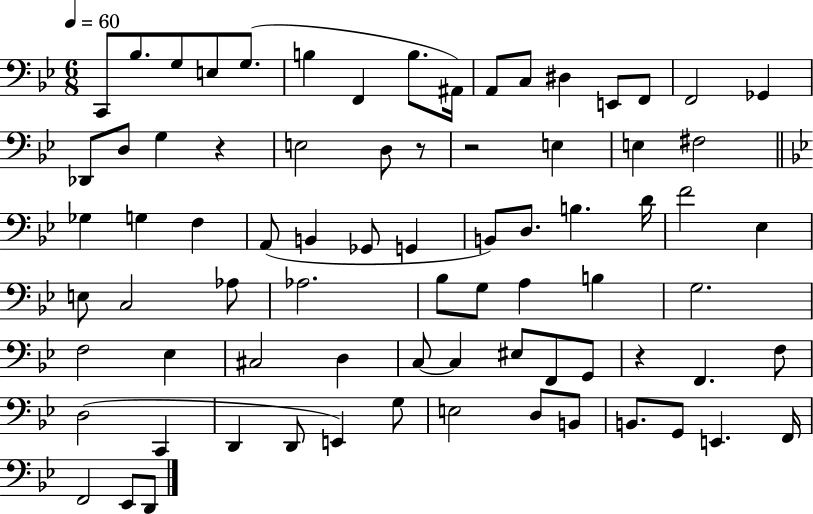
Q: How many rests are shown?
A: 4